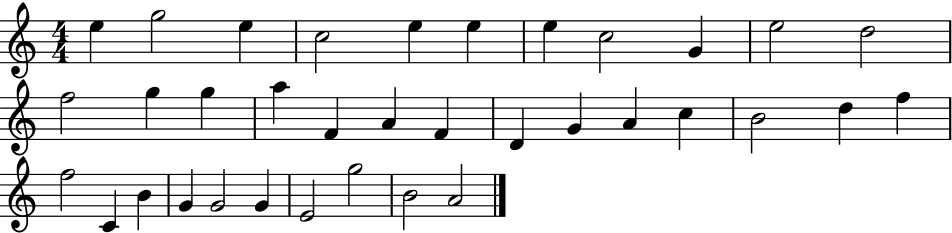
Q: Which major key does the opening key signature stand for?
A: C major